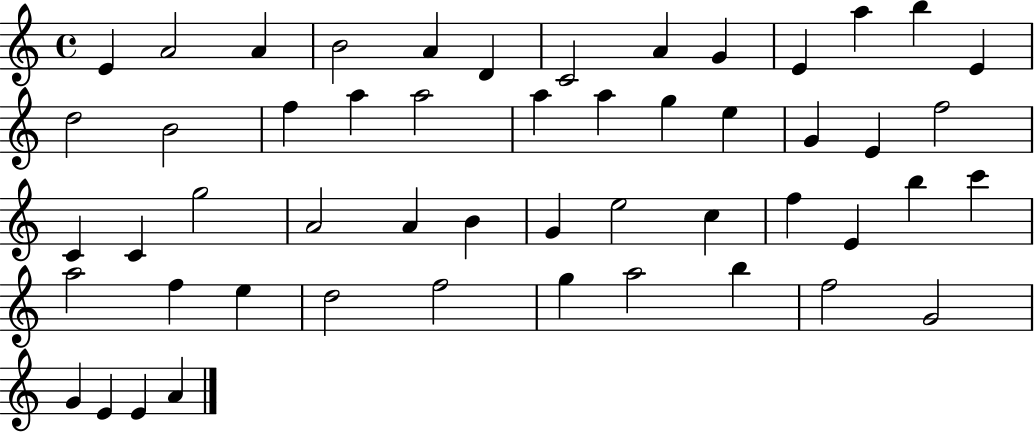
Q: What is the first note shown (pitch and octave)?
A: E4